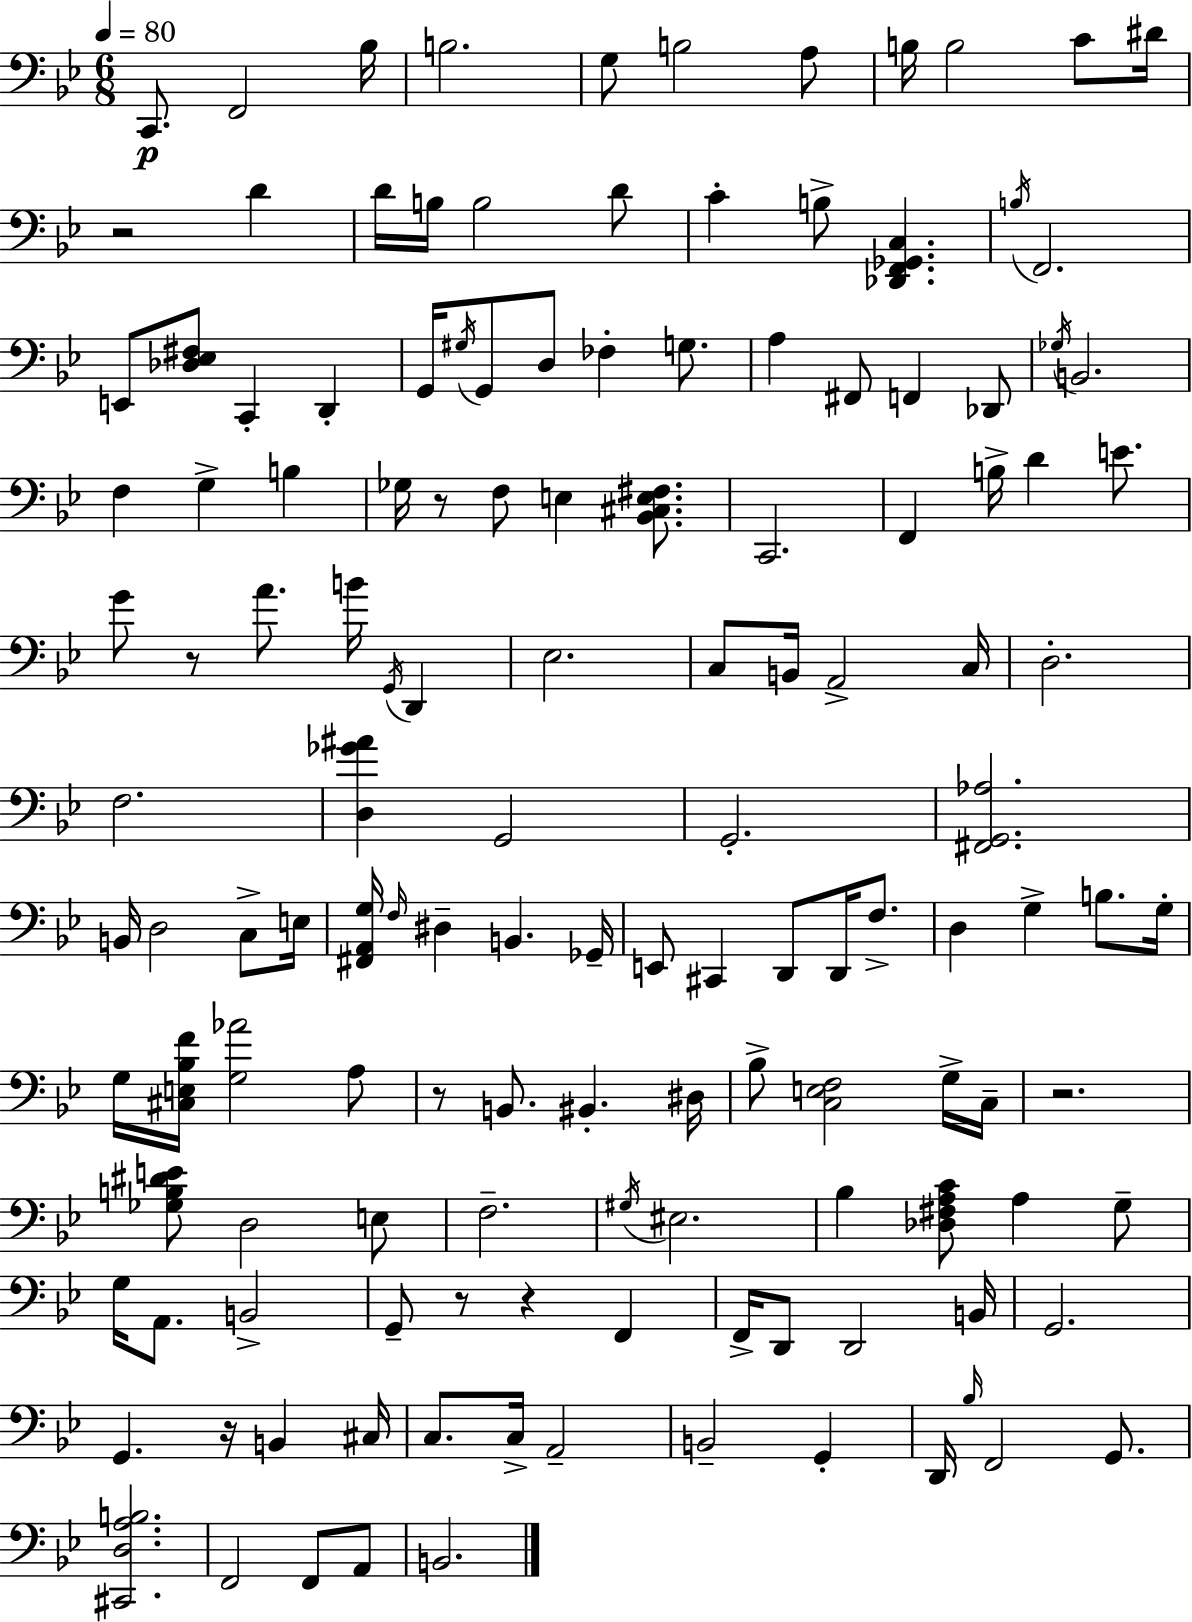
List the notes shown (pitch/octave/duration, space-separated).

C2/e. F2/h Bb3/s B3/h. G3/e B3/h A3/e B3/s B3/h C4/e D#4/s R/h D4/q D4/s B3/s B3/h D4/e C4/q B3/e [Db2,F2,Gb2,C3]/q. {B3/s} F2/h. E2/e [Db3,Eb3,F#3]/e C2/q D2/q G2/s {G#3/s} G2/e D3/e Fb3/q G3/e. A3/q F#2/e F2/q Db2/e {Gb3/s} B2/h. F3/q G3/q B3/q Gb3/s R/e F3/e E3/q [Bb2,C#3,E3,F#3]/e. C2/h. F2/q B3/s D4/q E4/e. G4/e R/e A4/e. B4/s {G2/s} D2/q Eb3/h. C3/e B2/s A2/h C3/s D3/h. F3/h. [D3,Gb4,A#4]/q G2/h G2/h. [F#2,G2,Ab3]/h. B2/s D3/h C3/e E3/s [F#2,A2,G3]/s {F3/s} D#3/q B2/q. Gb2/s E2/e C#2/q D2/e D2/s F3/e. D3/q G3/q B3/e. G3/s G3/s [C#3,E3,Bb3,F4]/s [G3,Ab4]/h A3/e R/e B2/e. B#2/q. D#3/s Bb3/e [C3,E3,F3]/h G3/s C3/s R/h. [Gb3,B3,D#4,E4]/e D3/h E3/e F3/h. {G#3/s} E#3/h. Bb3/q [Db3,F#3,A3,C4]/e A3/q G3/e G3/s A2/e. B2/h G2/e R/e R/q F2/q F2/s D2/e D2/h B2/s G2/h. G2/q. R/s B2/q C#3/s C3/e. C3/s A2/h B2/h G2/q D2/s {Bb3/s} F2/h G2/e. [C#2,D3,A3,B3]/h. F2/h F2/e A2/e B2/h.